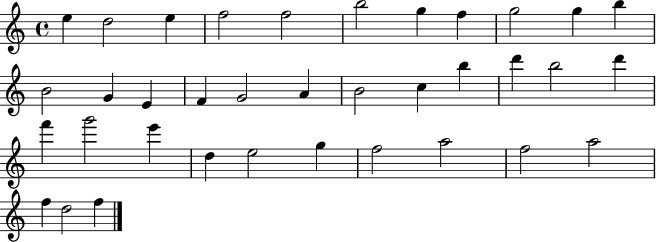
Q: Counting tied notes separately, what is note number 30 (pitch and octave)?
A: F5